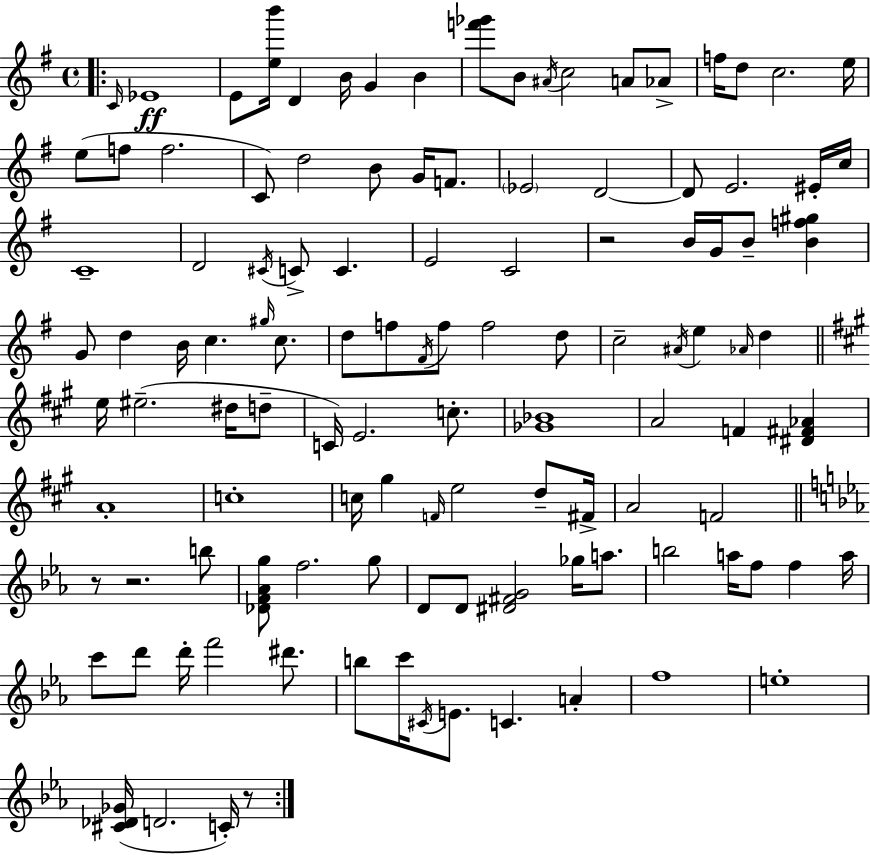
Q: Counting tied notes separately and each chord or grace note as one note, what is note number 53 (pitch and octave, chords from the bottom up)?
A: F5